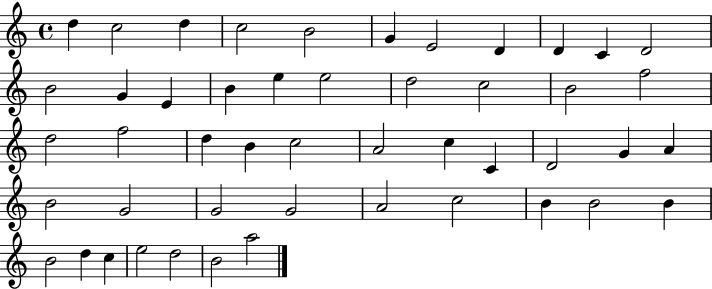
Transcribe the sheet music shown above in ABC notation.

X:1
T:
M:C
L:1/8
K:C
d2 c4 d2 | c4 B4 | G2 E4 D2 | D2 C2 D4 |
B4 G2 E2 | B2 e2 e4 | d4 c4 | B4 f4 |
d4 f4 | d2 B2 c4 | A4 c2 C2 | D4 G2 A2 |
B4 G4 | G4 G4 | A4 c4 | B2 B4 B2 |
B4 d2 c2 | e4 d4 | B4 a4 |]